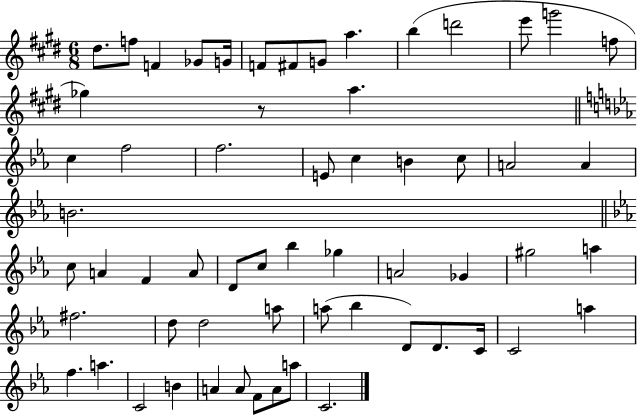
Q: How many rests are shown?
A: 1